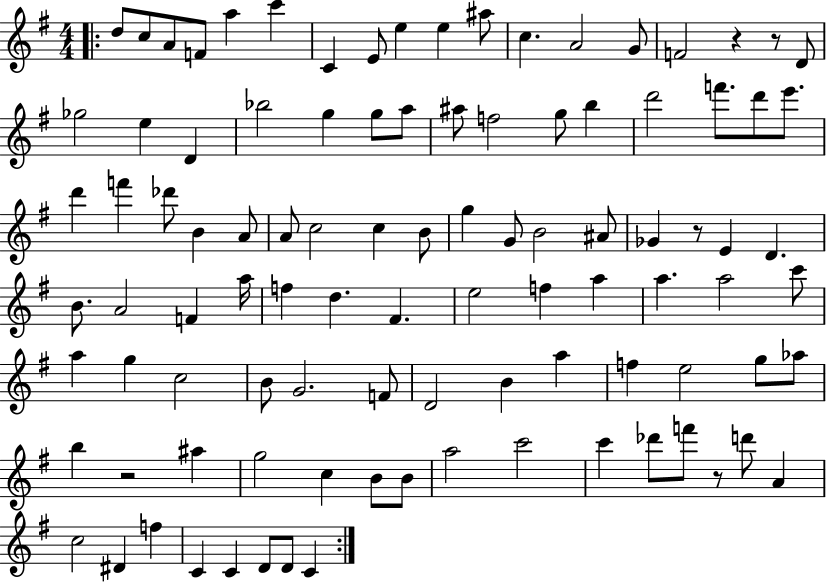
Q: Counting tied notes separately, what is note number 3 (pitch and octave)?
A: A4